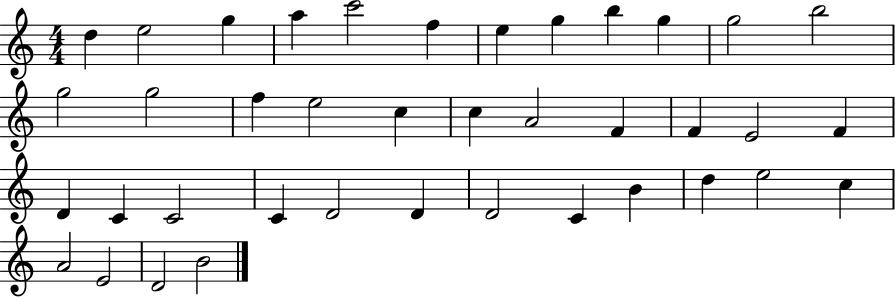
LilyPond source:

{
  \clef treble
  \numericTimeSignature
  \time 4/4
  \key c \major
  d''4 e''2 g''4 | a''4 c'''2 f''4 | e''4 g''4 b''4 g''4 | g''2 b''2 | \break g''2 g''2 | f''4 e''2 c''4 | c''4 a'2 f'4 | f'4 e'2 f'4 | \break d'4 c'4 c'2 | c'4 d'2 d'4 | d'2 c'4 b'4 | d''4 e''2 c''4 | \break a'2 e'2 | d'2 b'2 | \bar "|."
}